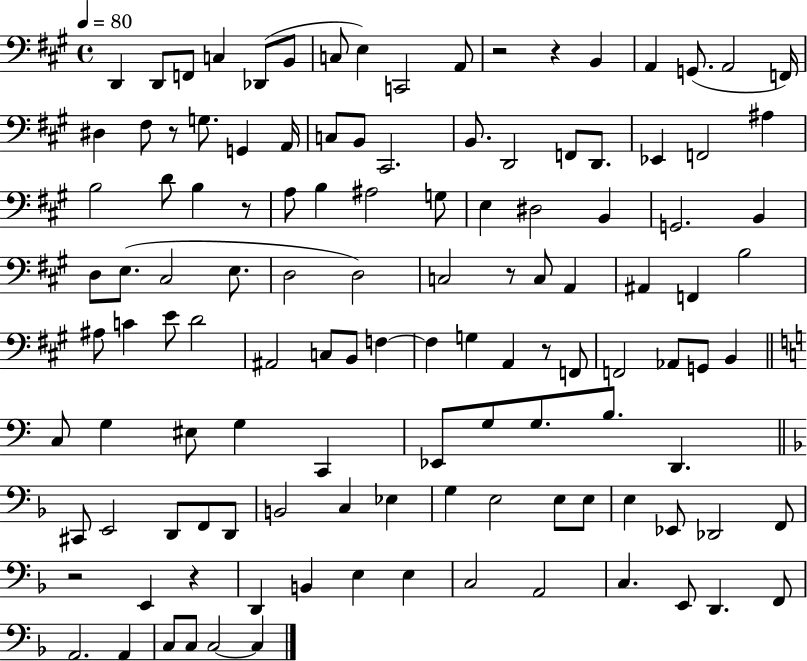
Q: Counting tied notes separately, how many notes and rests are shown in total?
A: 121